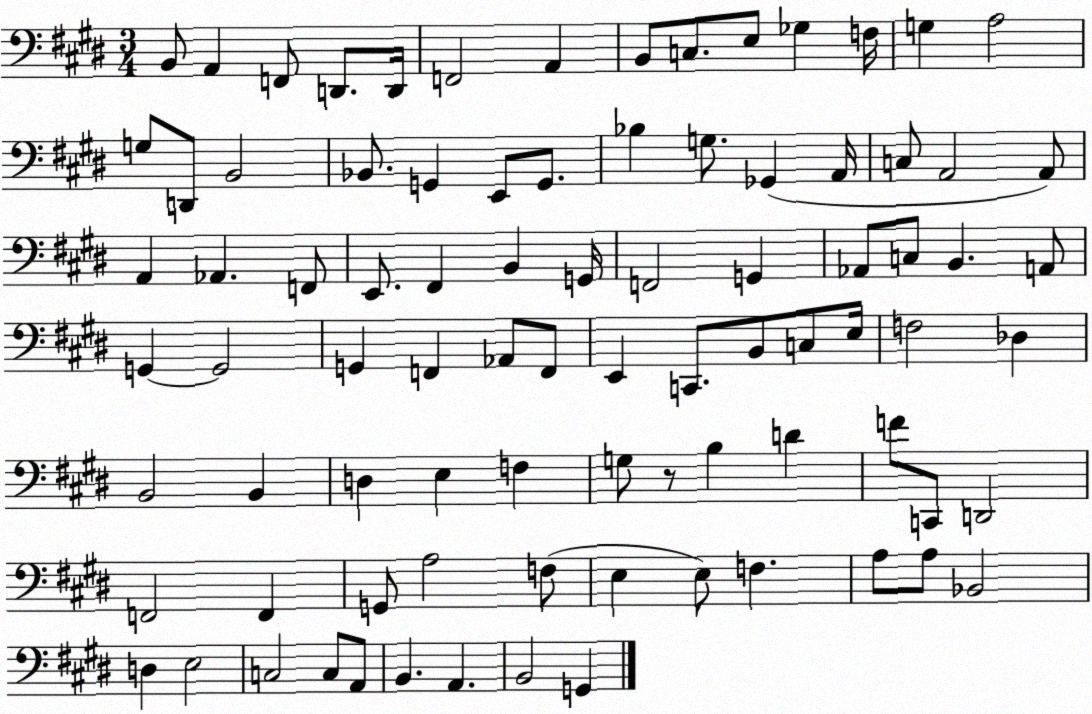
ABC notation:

X:1
T:
M:3/4
L:1/8
K:E clef=bass
B,, A,,2 =F,, =D,,3/2 =D,,/2 | =F,,4 A,,2 | B,, =C,3/2 E, _G,2 =F,/2 | =G,2 A,4 |
=G, =D,, B,,4 | _B,,3/2 =G,,2 E,, =G,,3/2 | _B,2 =G,3/2 (_G,,2 A,,/2 | =C, A,,4 A,,) |
A,,2 _A,,3 =F,, | E,,3/2 F,,2 B,,2 =G,,/2 | =F,,4 =G,,2 | _A,, =C, B,,3 =A,, |
=G,,2- =G,,4 | =G,,2 =F,,2 _A,, =F,, | E,,2 =C,,3/2 B,, =C, E,/2 | =F,4 _D,2 |
B,,4 B,,2 | =D,2 E,2 =F,2 | =G, z B,2 =D2 | =F =C,, =D,,4 |
=F,,4 =F,,2 | =G,, A,4 (=F, | E,2 E,) =F,3 | A, A, _B,,4 |
=D,2 E,4 | =C,4 =C, A,, | B,,3 A,,3 | B,,4 =G,,2 |]